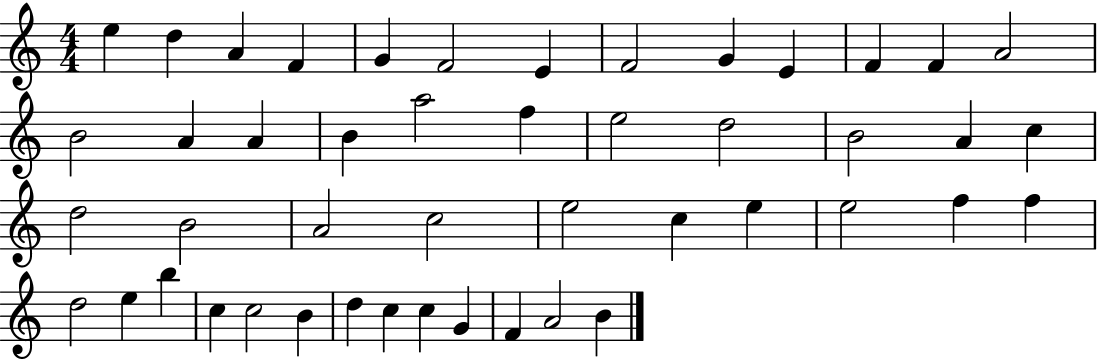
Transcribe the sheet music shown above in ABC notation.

X:1
T:
M:4/4
L:1/8
K:C
e2 d2 A2 F2 | G2 F4 E2 | F4 G2 E2 | F2 F2 A4 |
B4 A2 A2 | B2 a4 f2 | e4 d4 | B4 A2 c2 |
d4 B4 | A4 c4 | e4 c2 e2 | e4 f2 f2 |
d4 e2 b2 | c2 c4 B2 | d2 c2 c2 G2 | F2 A4 B2 |]